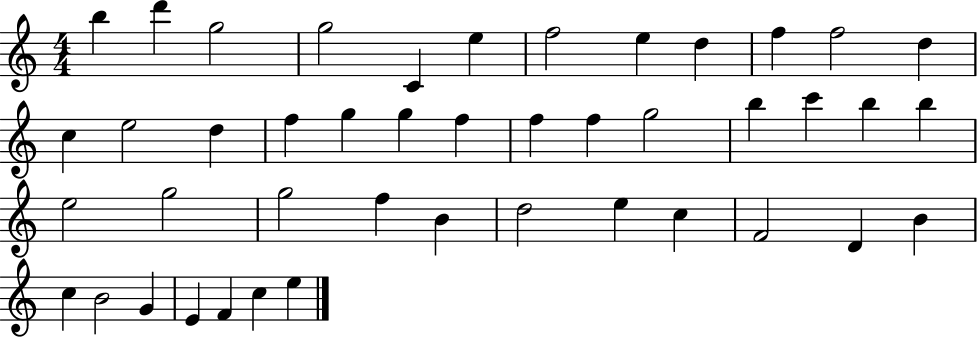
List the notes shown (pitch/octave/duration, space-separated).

B5/q D6/q G5/h G5/h C4/q E5/q F5/h E5/q D5/q F5/q F5/h D5/q C5/q E5/h D5/q F5/q G5/q G5/q F5/q F5/q F5/q G5/h B5/q C6/q B5/q B5/q E5/h G5/h G5/h F5/q B4/q D5/h E5/q C5/q F4/h D4/q B4/q C5/q B4/h G4/q E4/q F4/q C5/q E5/q